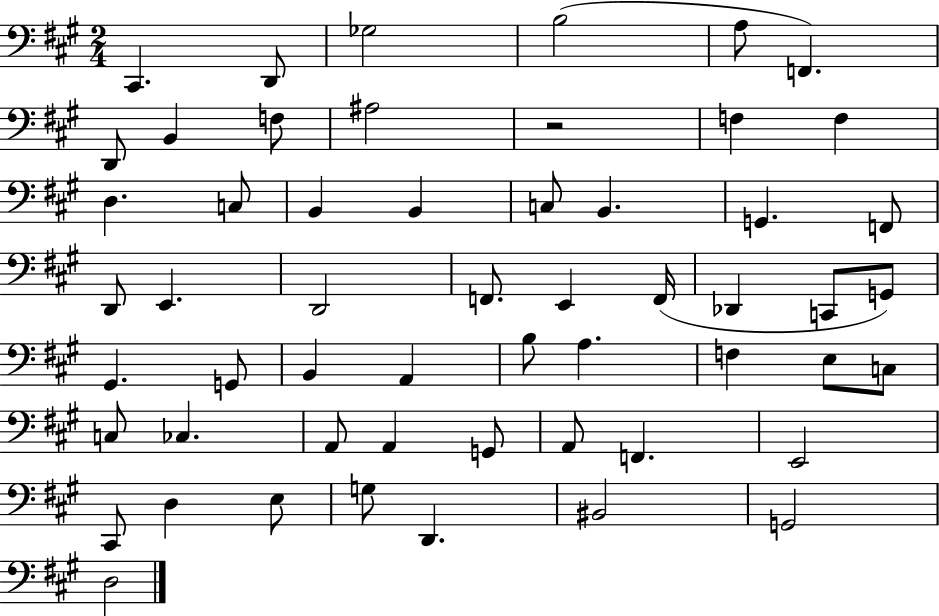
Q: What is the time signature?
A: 2/4